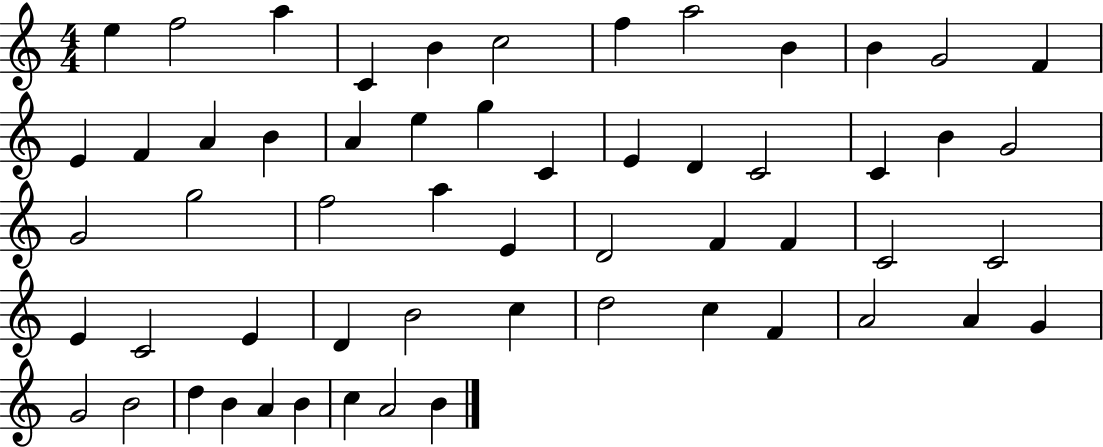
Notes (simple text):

E5/q F5/h A5/q C4/q B4/q C5/h F5/q A5/h B4/q B4/q G4/h F4/q E4/q F4/q A4/q B4/q A4/q E5/q G5/q C4/q E4/q D4/q C4/h C4/q B4/q G4/h G4/h G5/h F5/h A5/q E4/q D4/h F4/q F4/q C4/h C4/h E4/q C4/h E4/q D4/q B4/h C5/q D5/h C5/q F4/q A4/h A4/q G4/q G4/h B4/h D5/q B4/q A4/q B4/q C5/q A4/h B4/q